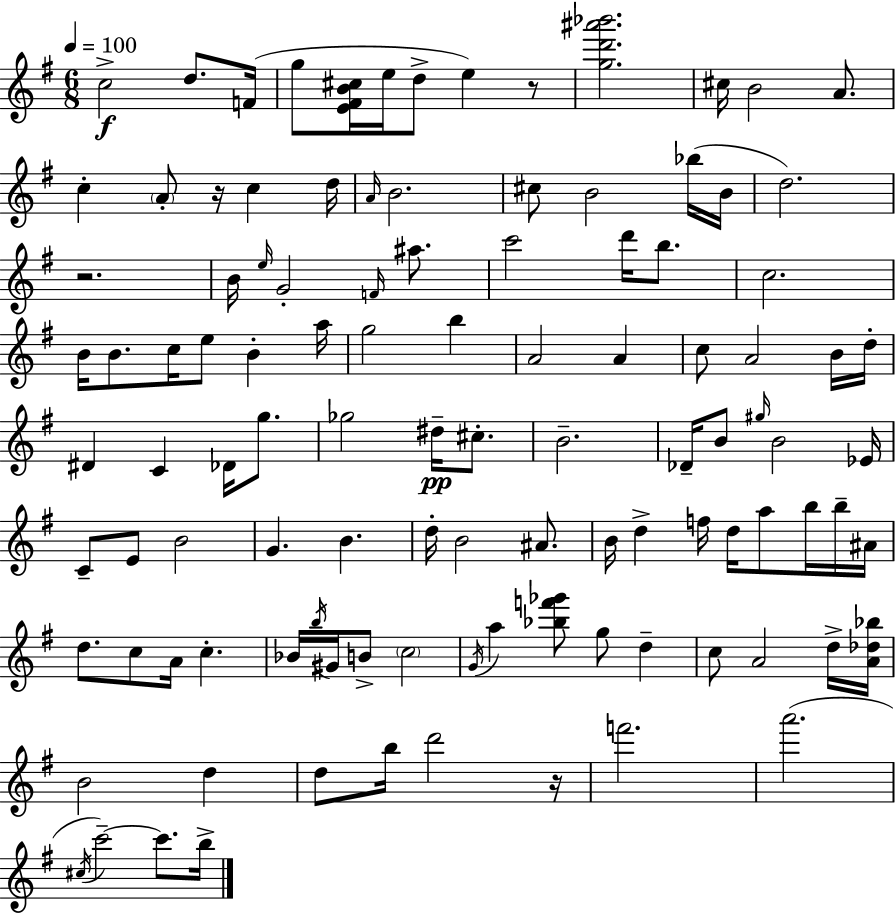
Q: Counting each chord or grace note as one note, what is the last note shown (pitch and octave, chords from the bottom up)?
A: B5